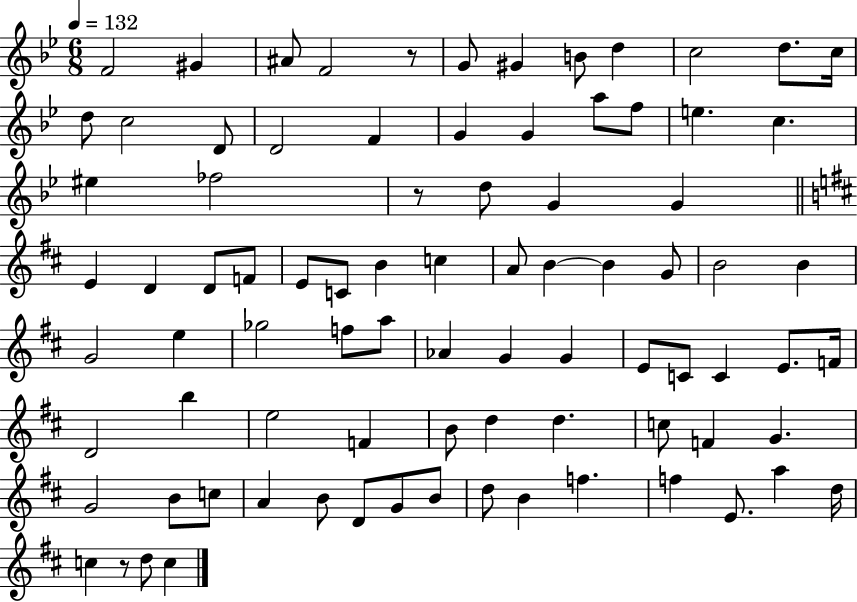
{
  \clef treble
  \numericTimeSignature
  \time 6/8
  \key bes \major
  \tempo 4 = 132
  f'2 gis'4 | ais'8 f'2 r8 | g'8 gis'4 b'8 d''4 | c''2 d''8. c''16 | \break d''8 c''2 d'8 | d'2 f'4 | g'4 g'4 a''8 f''8 | e''4. c''4. | \break eis''4 fes''2 | r8 d''8 g'4 g'4 | \bar "||" \break \key d \major e'4 d'4 d'8 f'8 | e'8 c'8 b'4 c''4 | a'8 b'4~ b'4 g'8 | b'2 b'4 | \break g'2 e''4 | ges''2 f''8 a''8 | aes'4 g'4 g'4 | e'8 c'8 c'4 e'8. f'16 | \break d'2 b''4 | e''2 f'4 | b'8 d''4 d''4. | c''8 f'4 g'4. | \break g'2 b'8 c''8 | a'4 b'8 d'8 g'8 b'8 | d''8 b'4 f''4. | f''4 e'8. a''4 d''16 | \break c''4 r8 d''8 c''4 | \bar "|."
}